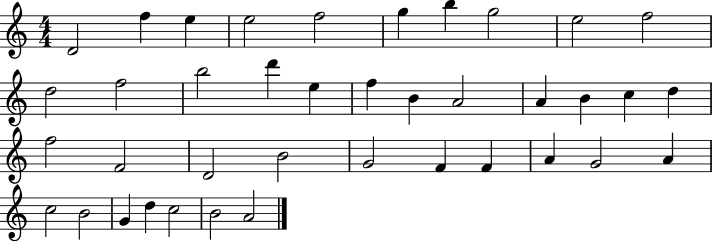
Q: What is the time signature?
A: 4/4